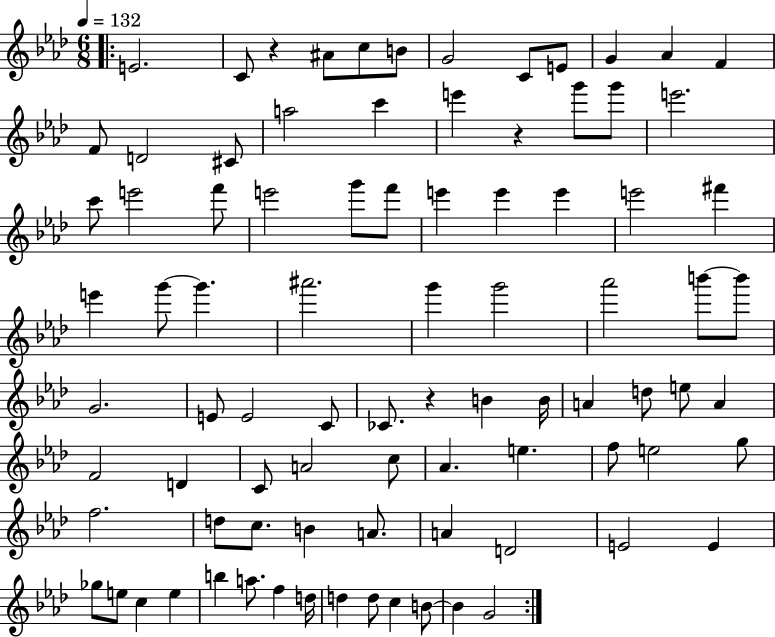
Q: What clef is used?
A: treble